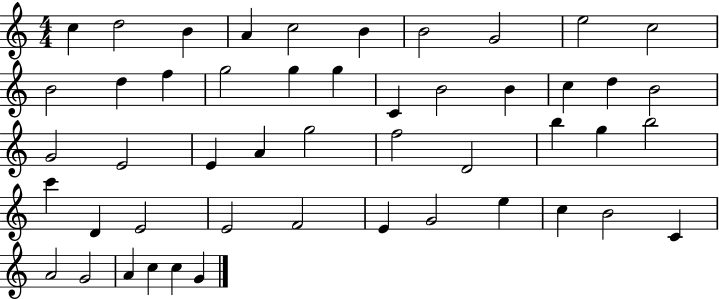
C5/q D5/h B4/q A4/q C5/h B4/q B4/h G4/h E5/h C5/h B4/h D5/q F5/q G5/h G5/q G5/q C4/q B4/h B4/q C5/q D5/q B4/h G4/h E4/h E4/q A4/q G5/h F5/h D4/h B5/q G5/q B5/h C6/q D4/q E4/h E4/h F4/h E4/q G4/h E5/q C5/q B4/h C4/q A4/h G4/h A4/q C5/q C5/q G4/q